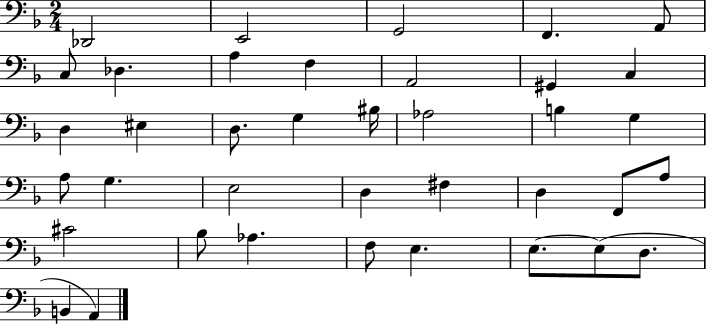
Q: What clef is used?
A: bass